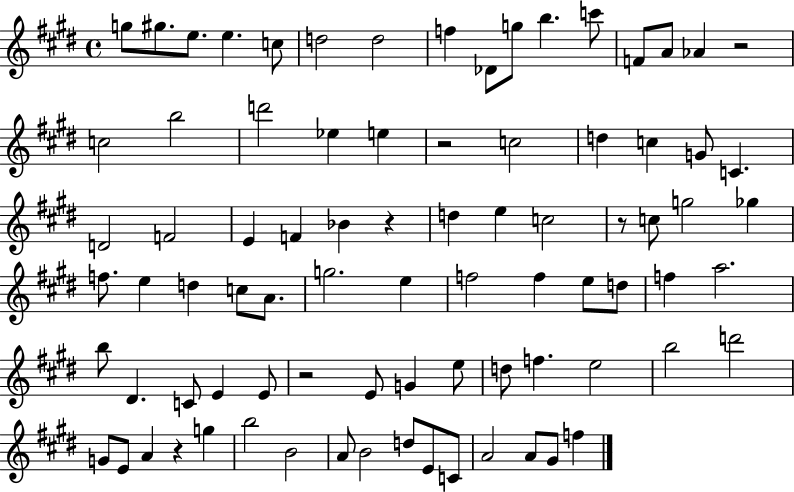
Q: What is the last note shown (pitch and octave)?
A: F5